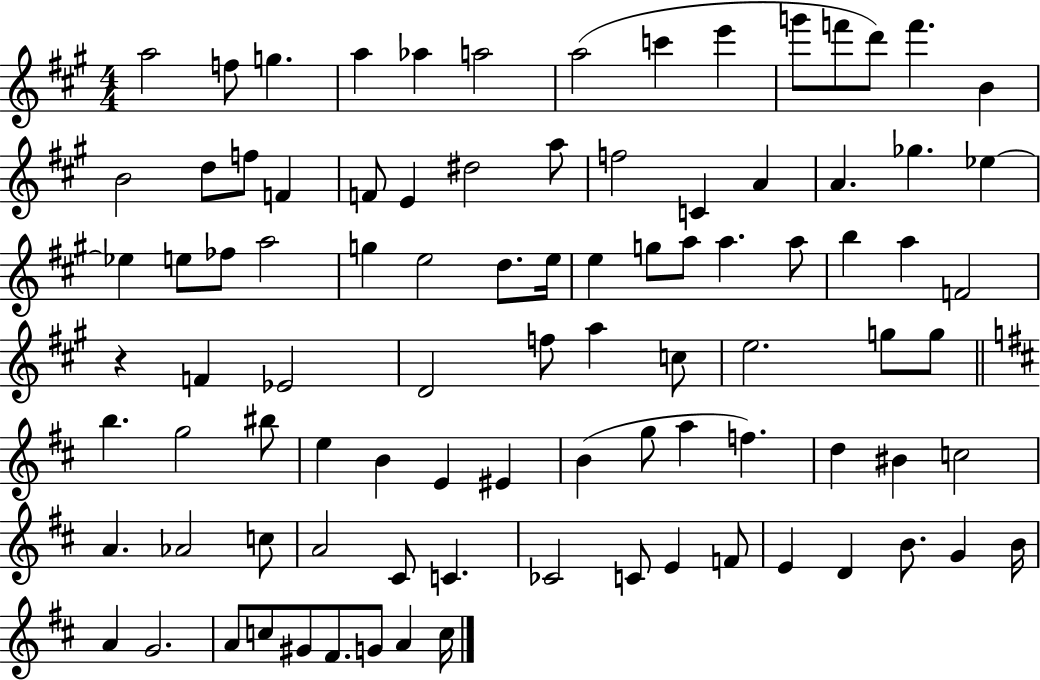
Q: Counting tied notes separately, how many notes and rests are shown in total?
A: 92